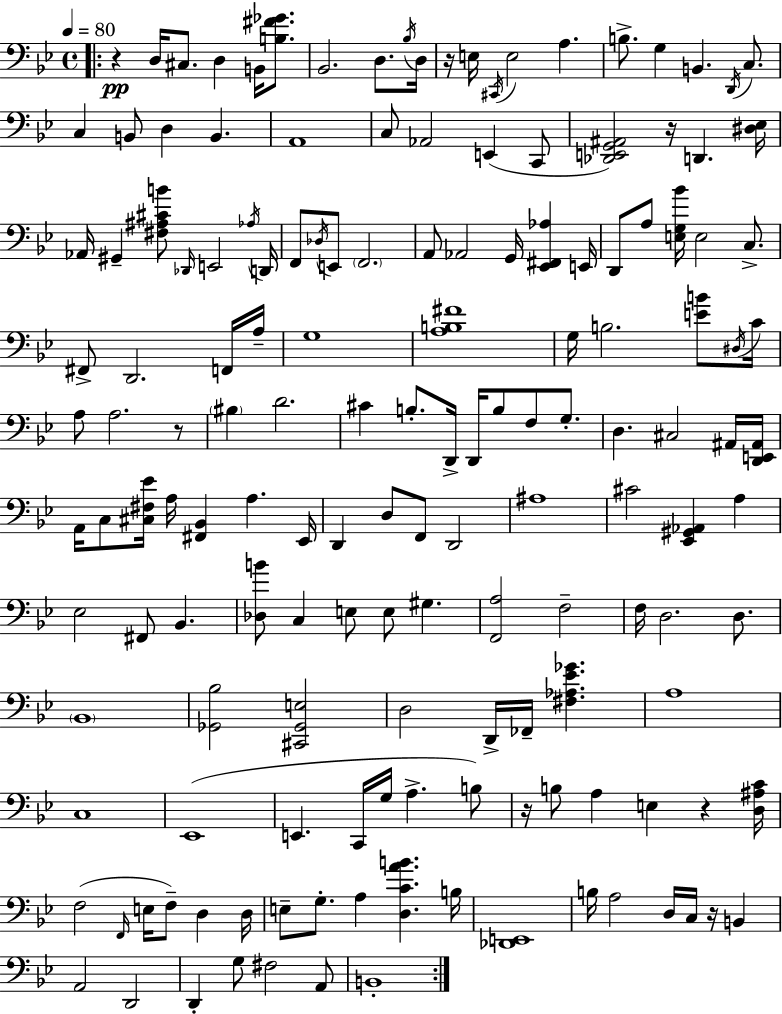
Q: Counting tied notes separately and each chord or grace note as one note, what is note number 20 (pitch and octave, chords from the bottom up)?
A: B2